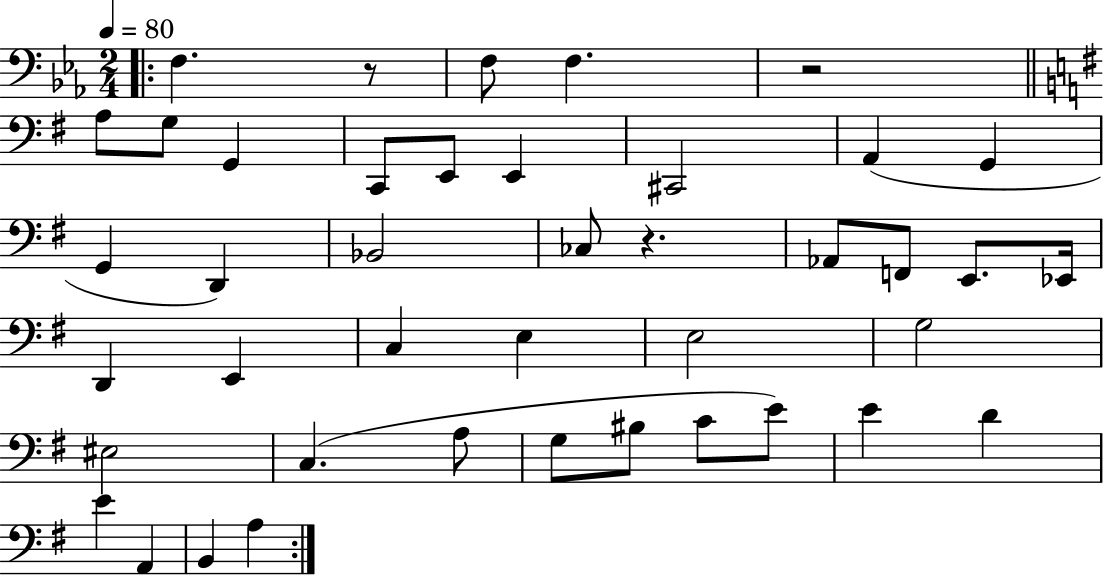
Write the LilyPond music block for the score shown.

{
  \clef bass
  \numericTimeSignature
  \time 2/4
  \key ees \major
  \tempo 4 = 80
  \repeat volta 2 { \bar ".|:" f4. r8 | f8 f4. | r2 | \bar "||" \break \key e \minor a8 g8 g,4 | c,8 e,8 e,4 | cis,2 | a,4( g,4 | \break g,4 d,4) | bes,2 | ces8 r4. | aes,8 f,8 e,8. ees,16 | \break d,4 e,4 | c4 e4 | e2 | g2 | \break eis2 | c4.( a8 | g8 bis8 c'8 e'8) | e'4 d'4 | \break e'4 a,4 | b,4 a4 | }
}